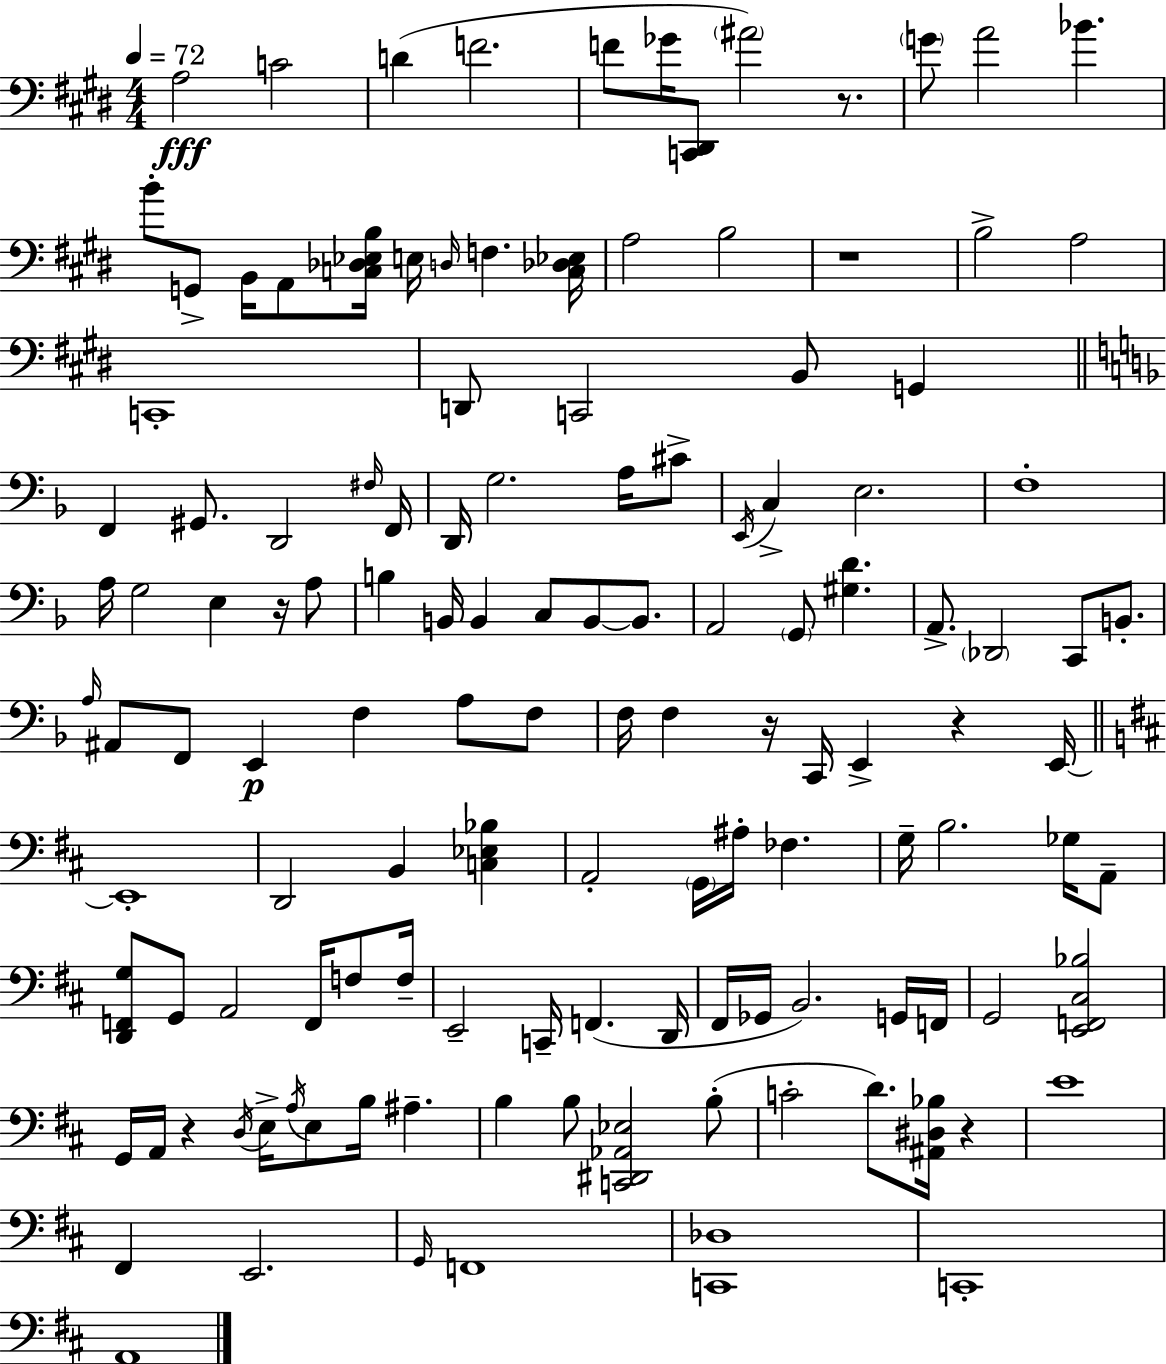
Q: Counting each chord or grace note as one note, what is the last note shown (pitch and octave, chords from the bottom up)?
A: A2